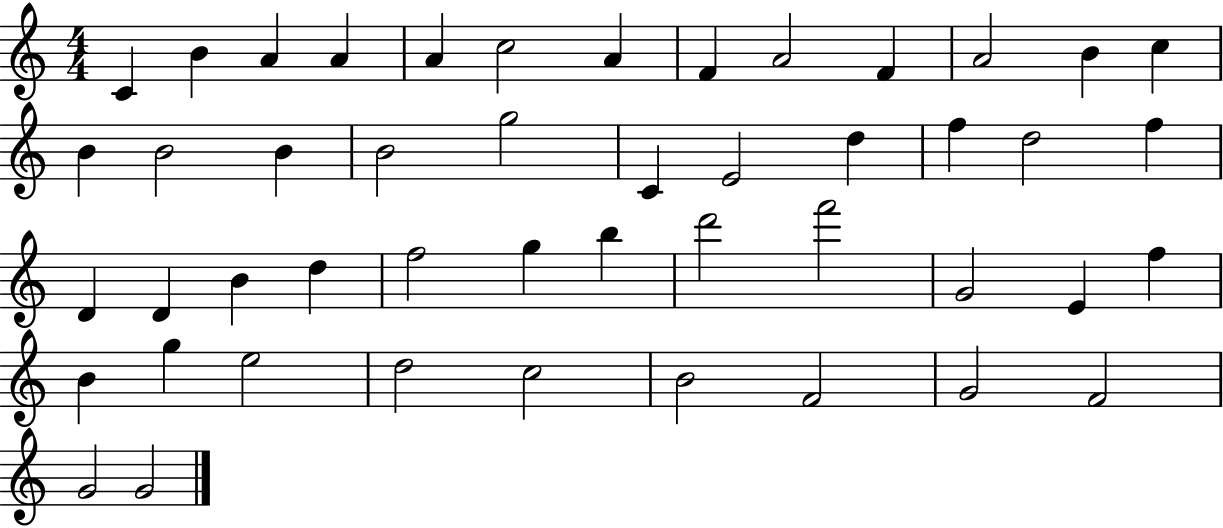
C4/q B4/q A4/q A4/q A4/q C5/h A4/q F4/q A4/h F4/q A4/h B4/q C5/q B4/q B4/h B4/q B4/h G5/h C4/q E4/h D5/q F5/q D5/h F5/q D4/q D4/q B4/q D5/q F5/h G5/q B5/q D6/h F6/h G4/h E4/q F5/q B4/q G5/q E5/h D5/h C5/h B4/h F4/h G4/h F4/h G4/h G4/h